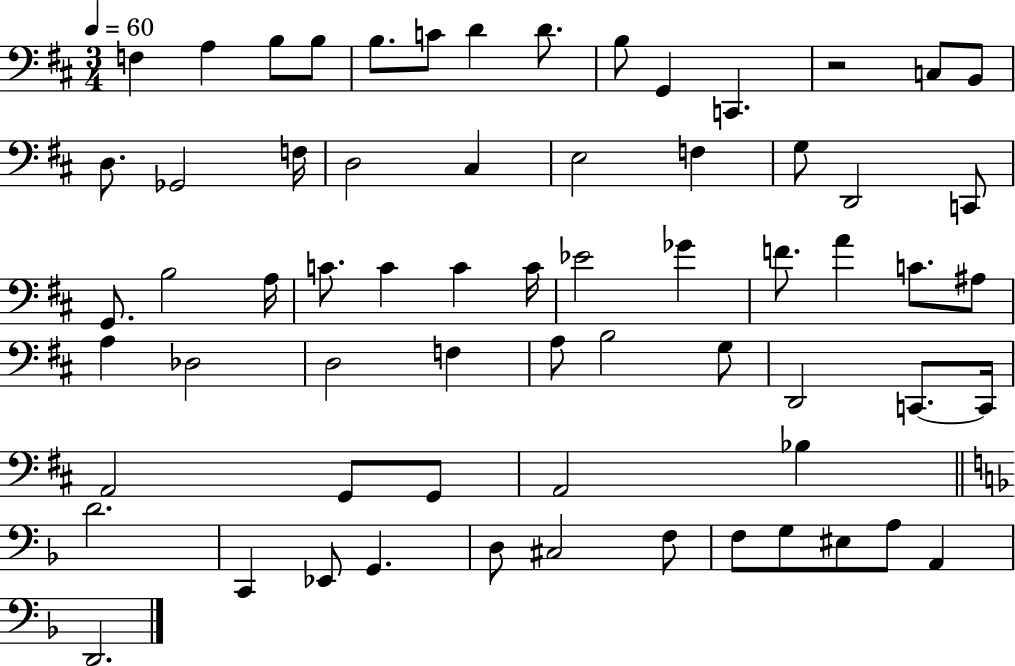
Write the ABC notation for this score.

X:1
T:
M:3/4
L:1/8
Q:1/4=60
K:D clef=bass
=F,2 A,2 B, B, | B,3/2 =C D2 D3/2 | B, G,,2 =C,,3 | z4 =C, B,, |
D,3/2 _G,,4 =F,/2 | D,4 C,2 | E,4 =F,2 | G, D,,4 =C,, |
G,,3/2 B,4 A,/2 | =C3/2 =C2 =C2 =C/2 | _E4 _G2 | =F3/2 A2 =C3/2 ^A, |
A,2 _D,4 | D,4 =F,2 | A, B,4 G, | D,,4 =C,,3/2- =C,,/2 |
A,,4 G,, G,, | A,,4 _B,2 ||
K:F clef=bass
D6 | C,,2 _E,, G,,3 | D, ^C,4 F, | F, G, ^E, A, A,,2 |
D,,6 |]